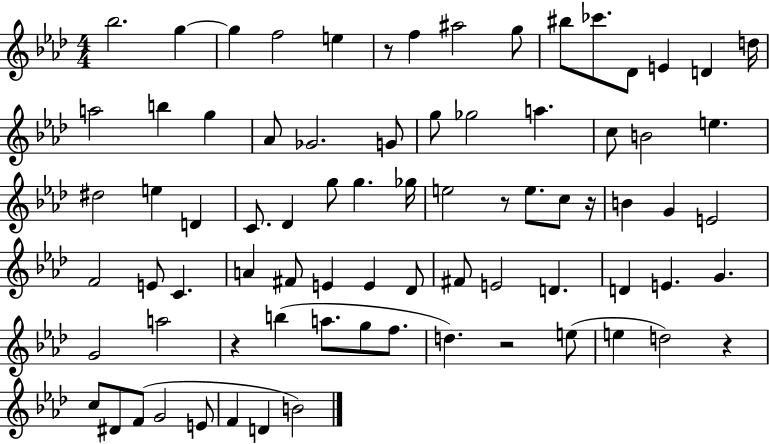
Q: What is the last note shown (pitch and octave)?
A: B4